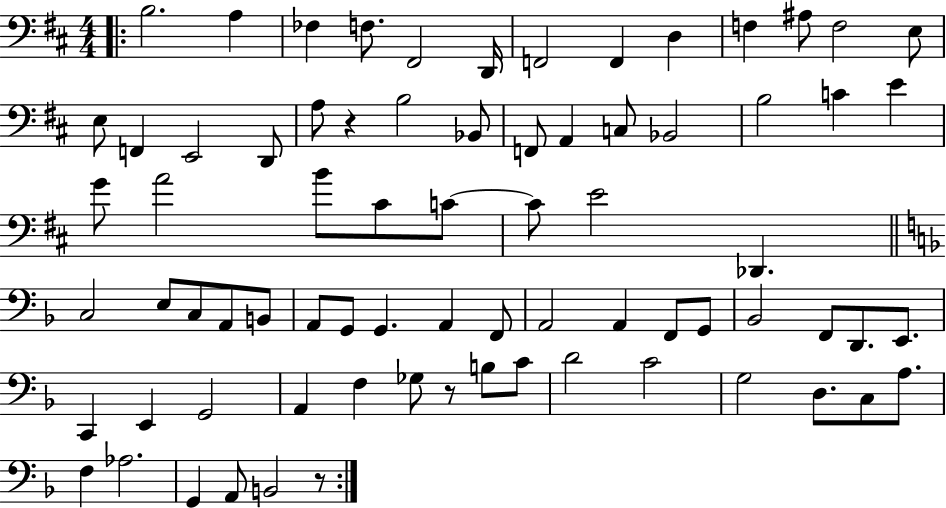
X:1
T:
M:4/4
L:1/8
K:D clef=bass
|: B,6 A,2 | _F,2 =F,3/2 ^F,,4 D,,/2 | =F,,4 =F,,2 D,2 | =F,2 ^A, =F,4 E, |
E, =F,,2 E,,4 D,, | A, z2 B,4 _B,, | =F,, A,,2 =C, _B,,4 | B,4 =C2 E2 |
G A4 B C =C- | =C E4 _D,,3 ||
K:F clef=bass
C,4 E, C, A,, =B,, | A,, G,, G,,3 A,,2 F,, | A,,4 A,,2 F,, G,, | B,,4 F,, D,,3/2 E,,3/2 |
C,,2 E,,2 G,,4 | A,,2 F,2 _G, z =B, C | D4 C4 | G,4 D,3/2 C, A,3/2 |
F,2 _A,6 | G,,2 A,, =B,,4 z :|